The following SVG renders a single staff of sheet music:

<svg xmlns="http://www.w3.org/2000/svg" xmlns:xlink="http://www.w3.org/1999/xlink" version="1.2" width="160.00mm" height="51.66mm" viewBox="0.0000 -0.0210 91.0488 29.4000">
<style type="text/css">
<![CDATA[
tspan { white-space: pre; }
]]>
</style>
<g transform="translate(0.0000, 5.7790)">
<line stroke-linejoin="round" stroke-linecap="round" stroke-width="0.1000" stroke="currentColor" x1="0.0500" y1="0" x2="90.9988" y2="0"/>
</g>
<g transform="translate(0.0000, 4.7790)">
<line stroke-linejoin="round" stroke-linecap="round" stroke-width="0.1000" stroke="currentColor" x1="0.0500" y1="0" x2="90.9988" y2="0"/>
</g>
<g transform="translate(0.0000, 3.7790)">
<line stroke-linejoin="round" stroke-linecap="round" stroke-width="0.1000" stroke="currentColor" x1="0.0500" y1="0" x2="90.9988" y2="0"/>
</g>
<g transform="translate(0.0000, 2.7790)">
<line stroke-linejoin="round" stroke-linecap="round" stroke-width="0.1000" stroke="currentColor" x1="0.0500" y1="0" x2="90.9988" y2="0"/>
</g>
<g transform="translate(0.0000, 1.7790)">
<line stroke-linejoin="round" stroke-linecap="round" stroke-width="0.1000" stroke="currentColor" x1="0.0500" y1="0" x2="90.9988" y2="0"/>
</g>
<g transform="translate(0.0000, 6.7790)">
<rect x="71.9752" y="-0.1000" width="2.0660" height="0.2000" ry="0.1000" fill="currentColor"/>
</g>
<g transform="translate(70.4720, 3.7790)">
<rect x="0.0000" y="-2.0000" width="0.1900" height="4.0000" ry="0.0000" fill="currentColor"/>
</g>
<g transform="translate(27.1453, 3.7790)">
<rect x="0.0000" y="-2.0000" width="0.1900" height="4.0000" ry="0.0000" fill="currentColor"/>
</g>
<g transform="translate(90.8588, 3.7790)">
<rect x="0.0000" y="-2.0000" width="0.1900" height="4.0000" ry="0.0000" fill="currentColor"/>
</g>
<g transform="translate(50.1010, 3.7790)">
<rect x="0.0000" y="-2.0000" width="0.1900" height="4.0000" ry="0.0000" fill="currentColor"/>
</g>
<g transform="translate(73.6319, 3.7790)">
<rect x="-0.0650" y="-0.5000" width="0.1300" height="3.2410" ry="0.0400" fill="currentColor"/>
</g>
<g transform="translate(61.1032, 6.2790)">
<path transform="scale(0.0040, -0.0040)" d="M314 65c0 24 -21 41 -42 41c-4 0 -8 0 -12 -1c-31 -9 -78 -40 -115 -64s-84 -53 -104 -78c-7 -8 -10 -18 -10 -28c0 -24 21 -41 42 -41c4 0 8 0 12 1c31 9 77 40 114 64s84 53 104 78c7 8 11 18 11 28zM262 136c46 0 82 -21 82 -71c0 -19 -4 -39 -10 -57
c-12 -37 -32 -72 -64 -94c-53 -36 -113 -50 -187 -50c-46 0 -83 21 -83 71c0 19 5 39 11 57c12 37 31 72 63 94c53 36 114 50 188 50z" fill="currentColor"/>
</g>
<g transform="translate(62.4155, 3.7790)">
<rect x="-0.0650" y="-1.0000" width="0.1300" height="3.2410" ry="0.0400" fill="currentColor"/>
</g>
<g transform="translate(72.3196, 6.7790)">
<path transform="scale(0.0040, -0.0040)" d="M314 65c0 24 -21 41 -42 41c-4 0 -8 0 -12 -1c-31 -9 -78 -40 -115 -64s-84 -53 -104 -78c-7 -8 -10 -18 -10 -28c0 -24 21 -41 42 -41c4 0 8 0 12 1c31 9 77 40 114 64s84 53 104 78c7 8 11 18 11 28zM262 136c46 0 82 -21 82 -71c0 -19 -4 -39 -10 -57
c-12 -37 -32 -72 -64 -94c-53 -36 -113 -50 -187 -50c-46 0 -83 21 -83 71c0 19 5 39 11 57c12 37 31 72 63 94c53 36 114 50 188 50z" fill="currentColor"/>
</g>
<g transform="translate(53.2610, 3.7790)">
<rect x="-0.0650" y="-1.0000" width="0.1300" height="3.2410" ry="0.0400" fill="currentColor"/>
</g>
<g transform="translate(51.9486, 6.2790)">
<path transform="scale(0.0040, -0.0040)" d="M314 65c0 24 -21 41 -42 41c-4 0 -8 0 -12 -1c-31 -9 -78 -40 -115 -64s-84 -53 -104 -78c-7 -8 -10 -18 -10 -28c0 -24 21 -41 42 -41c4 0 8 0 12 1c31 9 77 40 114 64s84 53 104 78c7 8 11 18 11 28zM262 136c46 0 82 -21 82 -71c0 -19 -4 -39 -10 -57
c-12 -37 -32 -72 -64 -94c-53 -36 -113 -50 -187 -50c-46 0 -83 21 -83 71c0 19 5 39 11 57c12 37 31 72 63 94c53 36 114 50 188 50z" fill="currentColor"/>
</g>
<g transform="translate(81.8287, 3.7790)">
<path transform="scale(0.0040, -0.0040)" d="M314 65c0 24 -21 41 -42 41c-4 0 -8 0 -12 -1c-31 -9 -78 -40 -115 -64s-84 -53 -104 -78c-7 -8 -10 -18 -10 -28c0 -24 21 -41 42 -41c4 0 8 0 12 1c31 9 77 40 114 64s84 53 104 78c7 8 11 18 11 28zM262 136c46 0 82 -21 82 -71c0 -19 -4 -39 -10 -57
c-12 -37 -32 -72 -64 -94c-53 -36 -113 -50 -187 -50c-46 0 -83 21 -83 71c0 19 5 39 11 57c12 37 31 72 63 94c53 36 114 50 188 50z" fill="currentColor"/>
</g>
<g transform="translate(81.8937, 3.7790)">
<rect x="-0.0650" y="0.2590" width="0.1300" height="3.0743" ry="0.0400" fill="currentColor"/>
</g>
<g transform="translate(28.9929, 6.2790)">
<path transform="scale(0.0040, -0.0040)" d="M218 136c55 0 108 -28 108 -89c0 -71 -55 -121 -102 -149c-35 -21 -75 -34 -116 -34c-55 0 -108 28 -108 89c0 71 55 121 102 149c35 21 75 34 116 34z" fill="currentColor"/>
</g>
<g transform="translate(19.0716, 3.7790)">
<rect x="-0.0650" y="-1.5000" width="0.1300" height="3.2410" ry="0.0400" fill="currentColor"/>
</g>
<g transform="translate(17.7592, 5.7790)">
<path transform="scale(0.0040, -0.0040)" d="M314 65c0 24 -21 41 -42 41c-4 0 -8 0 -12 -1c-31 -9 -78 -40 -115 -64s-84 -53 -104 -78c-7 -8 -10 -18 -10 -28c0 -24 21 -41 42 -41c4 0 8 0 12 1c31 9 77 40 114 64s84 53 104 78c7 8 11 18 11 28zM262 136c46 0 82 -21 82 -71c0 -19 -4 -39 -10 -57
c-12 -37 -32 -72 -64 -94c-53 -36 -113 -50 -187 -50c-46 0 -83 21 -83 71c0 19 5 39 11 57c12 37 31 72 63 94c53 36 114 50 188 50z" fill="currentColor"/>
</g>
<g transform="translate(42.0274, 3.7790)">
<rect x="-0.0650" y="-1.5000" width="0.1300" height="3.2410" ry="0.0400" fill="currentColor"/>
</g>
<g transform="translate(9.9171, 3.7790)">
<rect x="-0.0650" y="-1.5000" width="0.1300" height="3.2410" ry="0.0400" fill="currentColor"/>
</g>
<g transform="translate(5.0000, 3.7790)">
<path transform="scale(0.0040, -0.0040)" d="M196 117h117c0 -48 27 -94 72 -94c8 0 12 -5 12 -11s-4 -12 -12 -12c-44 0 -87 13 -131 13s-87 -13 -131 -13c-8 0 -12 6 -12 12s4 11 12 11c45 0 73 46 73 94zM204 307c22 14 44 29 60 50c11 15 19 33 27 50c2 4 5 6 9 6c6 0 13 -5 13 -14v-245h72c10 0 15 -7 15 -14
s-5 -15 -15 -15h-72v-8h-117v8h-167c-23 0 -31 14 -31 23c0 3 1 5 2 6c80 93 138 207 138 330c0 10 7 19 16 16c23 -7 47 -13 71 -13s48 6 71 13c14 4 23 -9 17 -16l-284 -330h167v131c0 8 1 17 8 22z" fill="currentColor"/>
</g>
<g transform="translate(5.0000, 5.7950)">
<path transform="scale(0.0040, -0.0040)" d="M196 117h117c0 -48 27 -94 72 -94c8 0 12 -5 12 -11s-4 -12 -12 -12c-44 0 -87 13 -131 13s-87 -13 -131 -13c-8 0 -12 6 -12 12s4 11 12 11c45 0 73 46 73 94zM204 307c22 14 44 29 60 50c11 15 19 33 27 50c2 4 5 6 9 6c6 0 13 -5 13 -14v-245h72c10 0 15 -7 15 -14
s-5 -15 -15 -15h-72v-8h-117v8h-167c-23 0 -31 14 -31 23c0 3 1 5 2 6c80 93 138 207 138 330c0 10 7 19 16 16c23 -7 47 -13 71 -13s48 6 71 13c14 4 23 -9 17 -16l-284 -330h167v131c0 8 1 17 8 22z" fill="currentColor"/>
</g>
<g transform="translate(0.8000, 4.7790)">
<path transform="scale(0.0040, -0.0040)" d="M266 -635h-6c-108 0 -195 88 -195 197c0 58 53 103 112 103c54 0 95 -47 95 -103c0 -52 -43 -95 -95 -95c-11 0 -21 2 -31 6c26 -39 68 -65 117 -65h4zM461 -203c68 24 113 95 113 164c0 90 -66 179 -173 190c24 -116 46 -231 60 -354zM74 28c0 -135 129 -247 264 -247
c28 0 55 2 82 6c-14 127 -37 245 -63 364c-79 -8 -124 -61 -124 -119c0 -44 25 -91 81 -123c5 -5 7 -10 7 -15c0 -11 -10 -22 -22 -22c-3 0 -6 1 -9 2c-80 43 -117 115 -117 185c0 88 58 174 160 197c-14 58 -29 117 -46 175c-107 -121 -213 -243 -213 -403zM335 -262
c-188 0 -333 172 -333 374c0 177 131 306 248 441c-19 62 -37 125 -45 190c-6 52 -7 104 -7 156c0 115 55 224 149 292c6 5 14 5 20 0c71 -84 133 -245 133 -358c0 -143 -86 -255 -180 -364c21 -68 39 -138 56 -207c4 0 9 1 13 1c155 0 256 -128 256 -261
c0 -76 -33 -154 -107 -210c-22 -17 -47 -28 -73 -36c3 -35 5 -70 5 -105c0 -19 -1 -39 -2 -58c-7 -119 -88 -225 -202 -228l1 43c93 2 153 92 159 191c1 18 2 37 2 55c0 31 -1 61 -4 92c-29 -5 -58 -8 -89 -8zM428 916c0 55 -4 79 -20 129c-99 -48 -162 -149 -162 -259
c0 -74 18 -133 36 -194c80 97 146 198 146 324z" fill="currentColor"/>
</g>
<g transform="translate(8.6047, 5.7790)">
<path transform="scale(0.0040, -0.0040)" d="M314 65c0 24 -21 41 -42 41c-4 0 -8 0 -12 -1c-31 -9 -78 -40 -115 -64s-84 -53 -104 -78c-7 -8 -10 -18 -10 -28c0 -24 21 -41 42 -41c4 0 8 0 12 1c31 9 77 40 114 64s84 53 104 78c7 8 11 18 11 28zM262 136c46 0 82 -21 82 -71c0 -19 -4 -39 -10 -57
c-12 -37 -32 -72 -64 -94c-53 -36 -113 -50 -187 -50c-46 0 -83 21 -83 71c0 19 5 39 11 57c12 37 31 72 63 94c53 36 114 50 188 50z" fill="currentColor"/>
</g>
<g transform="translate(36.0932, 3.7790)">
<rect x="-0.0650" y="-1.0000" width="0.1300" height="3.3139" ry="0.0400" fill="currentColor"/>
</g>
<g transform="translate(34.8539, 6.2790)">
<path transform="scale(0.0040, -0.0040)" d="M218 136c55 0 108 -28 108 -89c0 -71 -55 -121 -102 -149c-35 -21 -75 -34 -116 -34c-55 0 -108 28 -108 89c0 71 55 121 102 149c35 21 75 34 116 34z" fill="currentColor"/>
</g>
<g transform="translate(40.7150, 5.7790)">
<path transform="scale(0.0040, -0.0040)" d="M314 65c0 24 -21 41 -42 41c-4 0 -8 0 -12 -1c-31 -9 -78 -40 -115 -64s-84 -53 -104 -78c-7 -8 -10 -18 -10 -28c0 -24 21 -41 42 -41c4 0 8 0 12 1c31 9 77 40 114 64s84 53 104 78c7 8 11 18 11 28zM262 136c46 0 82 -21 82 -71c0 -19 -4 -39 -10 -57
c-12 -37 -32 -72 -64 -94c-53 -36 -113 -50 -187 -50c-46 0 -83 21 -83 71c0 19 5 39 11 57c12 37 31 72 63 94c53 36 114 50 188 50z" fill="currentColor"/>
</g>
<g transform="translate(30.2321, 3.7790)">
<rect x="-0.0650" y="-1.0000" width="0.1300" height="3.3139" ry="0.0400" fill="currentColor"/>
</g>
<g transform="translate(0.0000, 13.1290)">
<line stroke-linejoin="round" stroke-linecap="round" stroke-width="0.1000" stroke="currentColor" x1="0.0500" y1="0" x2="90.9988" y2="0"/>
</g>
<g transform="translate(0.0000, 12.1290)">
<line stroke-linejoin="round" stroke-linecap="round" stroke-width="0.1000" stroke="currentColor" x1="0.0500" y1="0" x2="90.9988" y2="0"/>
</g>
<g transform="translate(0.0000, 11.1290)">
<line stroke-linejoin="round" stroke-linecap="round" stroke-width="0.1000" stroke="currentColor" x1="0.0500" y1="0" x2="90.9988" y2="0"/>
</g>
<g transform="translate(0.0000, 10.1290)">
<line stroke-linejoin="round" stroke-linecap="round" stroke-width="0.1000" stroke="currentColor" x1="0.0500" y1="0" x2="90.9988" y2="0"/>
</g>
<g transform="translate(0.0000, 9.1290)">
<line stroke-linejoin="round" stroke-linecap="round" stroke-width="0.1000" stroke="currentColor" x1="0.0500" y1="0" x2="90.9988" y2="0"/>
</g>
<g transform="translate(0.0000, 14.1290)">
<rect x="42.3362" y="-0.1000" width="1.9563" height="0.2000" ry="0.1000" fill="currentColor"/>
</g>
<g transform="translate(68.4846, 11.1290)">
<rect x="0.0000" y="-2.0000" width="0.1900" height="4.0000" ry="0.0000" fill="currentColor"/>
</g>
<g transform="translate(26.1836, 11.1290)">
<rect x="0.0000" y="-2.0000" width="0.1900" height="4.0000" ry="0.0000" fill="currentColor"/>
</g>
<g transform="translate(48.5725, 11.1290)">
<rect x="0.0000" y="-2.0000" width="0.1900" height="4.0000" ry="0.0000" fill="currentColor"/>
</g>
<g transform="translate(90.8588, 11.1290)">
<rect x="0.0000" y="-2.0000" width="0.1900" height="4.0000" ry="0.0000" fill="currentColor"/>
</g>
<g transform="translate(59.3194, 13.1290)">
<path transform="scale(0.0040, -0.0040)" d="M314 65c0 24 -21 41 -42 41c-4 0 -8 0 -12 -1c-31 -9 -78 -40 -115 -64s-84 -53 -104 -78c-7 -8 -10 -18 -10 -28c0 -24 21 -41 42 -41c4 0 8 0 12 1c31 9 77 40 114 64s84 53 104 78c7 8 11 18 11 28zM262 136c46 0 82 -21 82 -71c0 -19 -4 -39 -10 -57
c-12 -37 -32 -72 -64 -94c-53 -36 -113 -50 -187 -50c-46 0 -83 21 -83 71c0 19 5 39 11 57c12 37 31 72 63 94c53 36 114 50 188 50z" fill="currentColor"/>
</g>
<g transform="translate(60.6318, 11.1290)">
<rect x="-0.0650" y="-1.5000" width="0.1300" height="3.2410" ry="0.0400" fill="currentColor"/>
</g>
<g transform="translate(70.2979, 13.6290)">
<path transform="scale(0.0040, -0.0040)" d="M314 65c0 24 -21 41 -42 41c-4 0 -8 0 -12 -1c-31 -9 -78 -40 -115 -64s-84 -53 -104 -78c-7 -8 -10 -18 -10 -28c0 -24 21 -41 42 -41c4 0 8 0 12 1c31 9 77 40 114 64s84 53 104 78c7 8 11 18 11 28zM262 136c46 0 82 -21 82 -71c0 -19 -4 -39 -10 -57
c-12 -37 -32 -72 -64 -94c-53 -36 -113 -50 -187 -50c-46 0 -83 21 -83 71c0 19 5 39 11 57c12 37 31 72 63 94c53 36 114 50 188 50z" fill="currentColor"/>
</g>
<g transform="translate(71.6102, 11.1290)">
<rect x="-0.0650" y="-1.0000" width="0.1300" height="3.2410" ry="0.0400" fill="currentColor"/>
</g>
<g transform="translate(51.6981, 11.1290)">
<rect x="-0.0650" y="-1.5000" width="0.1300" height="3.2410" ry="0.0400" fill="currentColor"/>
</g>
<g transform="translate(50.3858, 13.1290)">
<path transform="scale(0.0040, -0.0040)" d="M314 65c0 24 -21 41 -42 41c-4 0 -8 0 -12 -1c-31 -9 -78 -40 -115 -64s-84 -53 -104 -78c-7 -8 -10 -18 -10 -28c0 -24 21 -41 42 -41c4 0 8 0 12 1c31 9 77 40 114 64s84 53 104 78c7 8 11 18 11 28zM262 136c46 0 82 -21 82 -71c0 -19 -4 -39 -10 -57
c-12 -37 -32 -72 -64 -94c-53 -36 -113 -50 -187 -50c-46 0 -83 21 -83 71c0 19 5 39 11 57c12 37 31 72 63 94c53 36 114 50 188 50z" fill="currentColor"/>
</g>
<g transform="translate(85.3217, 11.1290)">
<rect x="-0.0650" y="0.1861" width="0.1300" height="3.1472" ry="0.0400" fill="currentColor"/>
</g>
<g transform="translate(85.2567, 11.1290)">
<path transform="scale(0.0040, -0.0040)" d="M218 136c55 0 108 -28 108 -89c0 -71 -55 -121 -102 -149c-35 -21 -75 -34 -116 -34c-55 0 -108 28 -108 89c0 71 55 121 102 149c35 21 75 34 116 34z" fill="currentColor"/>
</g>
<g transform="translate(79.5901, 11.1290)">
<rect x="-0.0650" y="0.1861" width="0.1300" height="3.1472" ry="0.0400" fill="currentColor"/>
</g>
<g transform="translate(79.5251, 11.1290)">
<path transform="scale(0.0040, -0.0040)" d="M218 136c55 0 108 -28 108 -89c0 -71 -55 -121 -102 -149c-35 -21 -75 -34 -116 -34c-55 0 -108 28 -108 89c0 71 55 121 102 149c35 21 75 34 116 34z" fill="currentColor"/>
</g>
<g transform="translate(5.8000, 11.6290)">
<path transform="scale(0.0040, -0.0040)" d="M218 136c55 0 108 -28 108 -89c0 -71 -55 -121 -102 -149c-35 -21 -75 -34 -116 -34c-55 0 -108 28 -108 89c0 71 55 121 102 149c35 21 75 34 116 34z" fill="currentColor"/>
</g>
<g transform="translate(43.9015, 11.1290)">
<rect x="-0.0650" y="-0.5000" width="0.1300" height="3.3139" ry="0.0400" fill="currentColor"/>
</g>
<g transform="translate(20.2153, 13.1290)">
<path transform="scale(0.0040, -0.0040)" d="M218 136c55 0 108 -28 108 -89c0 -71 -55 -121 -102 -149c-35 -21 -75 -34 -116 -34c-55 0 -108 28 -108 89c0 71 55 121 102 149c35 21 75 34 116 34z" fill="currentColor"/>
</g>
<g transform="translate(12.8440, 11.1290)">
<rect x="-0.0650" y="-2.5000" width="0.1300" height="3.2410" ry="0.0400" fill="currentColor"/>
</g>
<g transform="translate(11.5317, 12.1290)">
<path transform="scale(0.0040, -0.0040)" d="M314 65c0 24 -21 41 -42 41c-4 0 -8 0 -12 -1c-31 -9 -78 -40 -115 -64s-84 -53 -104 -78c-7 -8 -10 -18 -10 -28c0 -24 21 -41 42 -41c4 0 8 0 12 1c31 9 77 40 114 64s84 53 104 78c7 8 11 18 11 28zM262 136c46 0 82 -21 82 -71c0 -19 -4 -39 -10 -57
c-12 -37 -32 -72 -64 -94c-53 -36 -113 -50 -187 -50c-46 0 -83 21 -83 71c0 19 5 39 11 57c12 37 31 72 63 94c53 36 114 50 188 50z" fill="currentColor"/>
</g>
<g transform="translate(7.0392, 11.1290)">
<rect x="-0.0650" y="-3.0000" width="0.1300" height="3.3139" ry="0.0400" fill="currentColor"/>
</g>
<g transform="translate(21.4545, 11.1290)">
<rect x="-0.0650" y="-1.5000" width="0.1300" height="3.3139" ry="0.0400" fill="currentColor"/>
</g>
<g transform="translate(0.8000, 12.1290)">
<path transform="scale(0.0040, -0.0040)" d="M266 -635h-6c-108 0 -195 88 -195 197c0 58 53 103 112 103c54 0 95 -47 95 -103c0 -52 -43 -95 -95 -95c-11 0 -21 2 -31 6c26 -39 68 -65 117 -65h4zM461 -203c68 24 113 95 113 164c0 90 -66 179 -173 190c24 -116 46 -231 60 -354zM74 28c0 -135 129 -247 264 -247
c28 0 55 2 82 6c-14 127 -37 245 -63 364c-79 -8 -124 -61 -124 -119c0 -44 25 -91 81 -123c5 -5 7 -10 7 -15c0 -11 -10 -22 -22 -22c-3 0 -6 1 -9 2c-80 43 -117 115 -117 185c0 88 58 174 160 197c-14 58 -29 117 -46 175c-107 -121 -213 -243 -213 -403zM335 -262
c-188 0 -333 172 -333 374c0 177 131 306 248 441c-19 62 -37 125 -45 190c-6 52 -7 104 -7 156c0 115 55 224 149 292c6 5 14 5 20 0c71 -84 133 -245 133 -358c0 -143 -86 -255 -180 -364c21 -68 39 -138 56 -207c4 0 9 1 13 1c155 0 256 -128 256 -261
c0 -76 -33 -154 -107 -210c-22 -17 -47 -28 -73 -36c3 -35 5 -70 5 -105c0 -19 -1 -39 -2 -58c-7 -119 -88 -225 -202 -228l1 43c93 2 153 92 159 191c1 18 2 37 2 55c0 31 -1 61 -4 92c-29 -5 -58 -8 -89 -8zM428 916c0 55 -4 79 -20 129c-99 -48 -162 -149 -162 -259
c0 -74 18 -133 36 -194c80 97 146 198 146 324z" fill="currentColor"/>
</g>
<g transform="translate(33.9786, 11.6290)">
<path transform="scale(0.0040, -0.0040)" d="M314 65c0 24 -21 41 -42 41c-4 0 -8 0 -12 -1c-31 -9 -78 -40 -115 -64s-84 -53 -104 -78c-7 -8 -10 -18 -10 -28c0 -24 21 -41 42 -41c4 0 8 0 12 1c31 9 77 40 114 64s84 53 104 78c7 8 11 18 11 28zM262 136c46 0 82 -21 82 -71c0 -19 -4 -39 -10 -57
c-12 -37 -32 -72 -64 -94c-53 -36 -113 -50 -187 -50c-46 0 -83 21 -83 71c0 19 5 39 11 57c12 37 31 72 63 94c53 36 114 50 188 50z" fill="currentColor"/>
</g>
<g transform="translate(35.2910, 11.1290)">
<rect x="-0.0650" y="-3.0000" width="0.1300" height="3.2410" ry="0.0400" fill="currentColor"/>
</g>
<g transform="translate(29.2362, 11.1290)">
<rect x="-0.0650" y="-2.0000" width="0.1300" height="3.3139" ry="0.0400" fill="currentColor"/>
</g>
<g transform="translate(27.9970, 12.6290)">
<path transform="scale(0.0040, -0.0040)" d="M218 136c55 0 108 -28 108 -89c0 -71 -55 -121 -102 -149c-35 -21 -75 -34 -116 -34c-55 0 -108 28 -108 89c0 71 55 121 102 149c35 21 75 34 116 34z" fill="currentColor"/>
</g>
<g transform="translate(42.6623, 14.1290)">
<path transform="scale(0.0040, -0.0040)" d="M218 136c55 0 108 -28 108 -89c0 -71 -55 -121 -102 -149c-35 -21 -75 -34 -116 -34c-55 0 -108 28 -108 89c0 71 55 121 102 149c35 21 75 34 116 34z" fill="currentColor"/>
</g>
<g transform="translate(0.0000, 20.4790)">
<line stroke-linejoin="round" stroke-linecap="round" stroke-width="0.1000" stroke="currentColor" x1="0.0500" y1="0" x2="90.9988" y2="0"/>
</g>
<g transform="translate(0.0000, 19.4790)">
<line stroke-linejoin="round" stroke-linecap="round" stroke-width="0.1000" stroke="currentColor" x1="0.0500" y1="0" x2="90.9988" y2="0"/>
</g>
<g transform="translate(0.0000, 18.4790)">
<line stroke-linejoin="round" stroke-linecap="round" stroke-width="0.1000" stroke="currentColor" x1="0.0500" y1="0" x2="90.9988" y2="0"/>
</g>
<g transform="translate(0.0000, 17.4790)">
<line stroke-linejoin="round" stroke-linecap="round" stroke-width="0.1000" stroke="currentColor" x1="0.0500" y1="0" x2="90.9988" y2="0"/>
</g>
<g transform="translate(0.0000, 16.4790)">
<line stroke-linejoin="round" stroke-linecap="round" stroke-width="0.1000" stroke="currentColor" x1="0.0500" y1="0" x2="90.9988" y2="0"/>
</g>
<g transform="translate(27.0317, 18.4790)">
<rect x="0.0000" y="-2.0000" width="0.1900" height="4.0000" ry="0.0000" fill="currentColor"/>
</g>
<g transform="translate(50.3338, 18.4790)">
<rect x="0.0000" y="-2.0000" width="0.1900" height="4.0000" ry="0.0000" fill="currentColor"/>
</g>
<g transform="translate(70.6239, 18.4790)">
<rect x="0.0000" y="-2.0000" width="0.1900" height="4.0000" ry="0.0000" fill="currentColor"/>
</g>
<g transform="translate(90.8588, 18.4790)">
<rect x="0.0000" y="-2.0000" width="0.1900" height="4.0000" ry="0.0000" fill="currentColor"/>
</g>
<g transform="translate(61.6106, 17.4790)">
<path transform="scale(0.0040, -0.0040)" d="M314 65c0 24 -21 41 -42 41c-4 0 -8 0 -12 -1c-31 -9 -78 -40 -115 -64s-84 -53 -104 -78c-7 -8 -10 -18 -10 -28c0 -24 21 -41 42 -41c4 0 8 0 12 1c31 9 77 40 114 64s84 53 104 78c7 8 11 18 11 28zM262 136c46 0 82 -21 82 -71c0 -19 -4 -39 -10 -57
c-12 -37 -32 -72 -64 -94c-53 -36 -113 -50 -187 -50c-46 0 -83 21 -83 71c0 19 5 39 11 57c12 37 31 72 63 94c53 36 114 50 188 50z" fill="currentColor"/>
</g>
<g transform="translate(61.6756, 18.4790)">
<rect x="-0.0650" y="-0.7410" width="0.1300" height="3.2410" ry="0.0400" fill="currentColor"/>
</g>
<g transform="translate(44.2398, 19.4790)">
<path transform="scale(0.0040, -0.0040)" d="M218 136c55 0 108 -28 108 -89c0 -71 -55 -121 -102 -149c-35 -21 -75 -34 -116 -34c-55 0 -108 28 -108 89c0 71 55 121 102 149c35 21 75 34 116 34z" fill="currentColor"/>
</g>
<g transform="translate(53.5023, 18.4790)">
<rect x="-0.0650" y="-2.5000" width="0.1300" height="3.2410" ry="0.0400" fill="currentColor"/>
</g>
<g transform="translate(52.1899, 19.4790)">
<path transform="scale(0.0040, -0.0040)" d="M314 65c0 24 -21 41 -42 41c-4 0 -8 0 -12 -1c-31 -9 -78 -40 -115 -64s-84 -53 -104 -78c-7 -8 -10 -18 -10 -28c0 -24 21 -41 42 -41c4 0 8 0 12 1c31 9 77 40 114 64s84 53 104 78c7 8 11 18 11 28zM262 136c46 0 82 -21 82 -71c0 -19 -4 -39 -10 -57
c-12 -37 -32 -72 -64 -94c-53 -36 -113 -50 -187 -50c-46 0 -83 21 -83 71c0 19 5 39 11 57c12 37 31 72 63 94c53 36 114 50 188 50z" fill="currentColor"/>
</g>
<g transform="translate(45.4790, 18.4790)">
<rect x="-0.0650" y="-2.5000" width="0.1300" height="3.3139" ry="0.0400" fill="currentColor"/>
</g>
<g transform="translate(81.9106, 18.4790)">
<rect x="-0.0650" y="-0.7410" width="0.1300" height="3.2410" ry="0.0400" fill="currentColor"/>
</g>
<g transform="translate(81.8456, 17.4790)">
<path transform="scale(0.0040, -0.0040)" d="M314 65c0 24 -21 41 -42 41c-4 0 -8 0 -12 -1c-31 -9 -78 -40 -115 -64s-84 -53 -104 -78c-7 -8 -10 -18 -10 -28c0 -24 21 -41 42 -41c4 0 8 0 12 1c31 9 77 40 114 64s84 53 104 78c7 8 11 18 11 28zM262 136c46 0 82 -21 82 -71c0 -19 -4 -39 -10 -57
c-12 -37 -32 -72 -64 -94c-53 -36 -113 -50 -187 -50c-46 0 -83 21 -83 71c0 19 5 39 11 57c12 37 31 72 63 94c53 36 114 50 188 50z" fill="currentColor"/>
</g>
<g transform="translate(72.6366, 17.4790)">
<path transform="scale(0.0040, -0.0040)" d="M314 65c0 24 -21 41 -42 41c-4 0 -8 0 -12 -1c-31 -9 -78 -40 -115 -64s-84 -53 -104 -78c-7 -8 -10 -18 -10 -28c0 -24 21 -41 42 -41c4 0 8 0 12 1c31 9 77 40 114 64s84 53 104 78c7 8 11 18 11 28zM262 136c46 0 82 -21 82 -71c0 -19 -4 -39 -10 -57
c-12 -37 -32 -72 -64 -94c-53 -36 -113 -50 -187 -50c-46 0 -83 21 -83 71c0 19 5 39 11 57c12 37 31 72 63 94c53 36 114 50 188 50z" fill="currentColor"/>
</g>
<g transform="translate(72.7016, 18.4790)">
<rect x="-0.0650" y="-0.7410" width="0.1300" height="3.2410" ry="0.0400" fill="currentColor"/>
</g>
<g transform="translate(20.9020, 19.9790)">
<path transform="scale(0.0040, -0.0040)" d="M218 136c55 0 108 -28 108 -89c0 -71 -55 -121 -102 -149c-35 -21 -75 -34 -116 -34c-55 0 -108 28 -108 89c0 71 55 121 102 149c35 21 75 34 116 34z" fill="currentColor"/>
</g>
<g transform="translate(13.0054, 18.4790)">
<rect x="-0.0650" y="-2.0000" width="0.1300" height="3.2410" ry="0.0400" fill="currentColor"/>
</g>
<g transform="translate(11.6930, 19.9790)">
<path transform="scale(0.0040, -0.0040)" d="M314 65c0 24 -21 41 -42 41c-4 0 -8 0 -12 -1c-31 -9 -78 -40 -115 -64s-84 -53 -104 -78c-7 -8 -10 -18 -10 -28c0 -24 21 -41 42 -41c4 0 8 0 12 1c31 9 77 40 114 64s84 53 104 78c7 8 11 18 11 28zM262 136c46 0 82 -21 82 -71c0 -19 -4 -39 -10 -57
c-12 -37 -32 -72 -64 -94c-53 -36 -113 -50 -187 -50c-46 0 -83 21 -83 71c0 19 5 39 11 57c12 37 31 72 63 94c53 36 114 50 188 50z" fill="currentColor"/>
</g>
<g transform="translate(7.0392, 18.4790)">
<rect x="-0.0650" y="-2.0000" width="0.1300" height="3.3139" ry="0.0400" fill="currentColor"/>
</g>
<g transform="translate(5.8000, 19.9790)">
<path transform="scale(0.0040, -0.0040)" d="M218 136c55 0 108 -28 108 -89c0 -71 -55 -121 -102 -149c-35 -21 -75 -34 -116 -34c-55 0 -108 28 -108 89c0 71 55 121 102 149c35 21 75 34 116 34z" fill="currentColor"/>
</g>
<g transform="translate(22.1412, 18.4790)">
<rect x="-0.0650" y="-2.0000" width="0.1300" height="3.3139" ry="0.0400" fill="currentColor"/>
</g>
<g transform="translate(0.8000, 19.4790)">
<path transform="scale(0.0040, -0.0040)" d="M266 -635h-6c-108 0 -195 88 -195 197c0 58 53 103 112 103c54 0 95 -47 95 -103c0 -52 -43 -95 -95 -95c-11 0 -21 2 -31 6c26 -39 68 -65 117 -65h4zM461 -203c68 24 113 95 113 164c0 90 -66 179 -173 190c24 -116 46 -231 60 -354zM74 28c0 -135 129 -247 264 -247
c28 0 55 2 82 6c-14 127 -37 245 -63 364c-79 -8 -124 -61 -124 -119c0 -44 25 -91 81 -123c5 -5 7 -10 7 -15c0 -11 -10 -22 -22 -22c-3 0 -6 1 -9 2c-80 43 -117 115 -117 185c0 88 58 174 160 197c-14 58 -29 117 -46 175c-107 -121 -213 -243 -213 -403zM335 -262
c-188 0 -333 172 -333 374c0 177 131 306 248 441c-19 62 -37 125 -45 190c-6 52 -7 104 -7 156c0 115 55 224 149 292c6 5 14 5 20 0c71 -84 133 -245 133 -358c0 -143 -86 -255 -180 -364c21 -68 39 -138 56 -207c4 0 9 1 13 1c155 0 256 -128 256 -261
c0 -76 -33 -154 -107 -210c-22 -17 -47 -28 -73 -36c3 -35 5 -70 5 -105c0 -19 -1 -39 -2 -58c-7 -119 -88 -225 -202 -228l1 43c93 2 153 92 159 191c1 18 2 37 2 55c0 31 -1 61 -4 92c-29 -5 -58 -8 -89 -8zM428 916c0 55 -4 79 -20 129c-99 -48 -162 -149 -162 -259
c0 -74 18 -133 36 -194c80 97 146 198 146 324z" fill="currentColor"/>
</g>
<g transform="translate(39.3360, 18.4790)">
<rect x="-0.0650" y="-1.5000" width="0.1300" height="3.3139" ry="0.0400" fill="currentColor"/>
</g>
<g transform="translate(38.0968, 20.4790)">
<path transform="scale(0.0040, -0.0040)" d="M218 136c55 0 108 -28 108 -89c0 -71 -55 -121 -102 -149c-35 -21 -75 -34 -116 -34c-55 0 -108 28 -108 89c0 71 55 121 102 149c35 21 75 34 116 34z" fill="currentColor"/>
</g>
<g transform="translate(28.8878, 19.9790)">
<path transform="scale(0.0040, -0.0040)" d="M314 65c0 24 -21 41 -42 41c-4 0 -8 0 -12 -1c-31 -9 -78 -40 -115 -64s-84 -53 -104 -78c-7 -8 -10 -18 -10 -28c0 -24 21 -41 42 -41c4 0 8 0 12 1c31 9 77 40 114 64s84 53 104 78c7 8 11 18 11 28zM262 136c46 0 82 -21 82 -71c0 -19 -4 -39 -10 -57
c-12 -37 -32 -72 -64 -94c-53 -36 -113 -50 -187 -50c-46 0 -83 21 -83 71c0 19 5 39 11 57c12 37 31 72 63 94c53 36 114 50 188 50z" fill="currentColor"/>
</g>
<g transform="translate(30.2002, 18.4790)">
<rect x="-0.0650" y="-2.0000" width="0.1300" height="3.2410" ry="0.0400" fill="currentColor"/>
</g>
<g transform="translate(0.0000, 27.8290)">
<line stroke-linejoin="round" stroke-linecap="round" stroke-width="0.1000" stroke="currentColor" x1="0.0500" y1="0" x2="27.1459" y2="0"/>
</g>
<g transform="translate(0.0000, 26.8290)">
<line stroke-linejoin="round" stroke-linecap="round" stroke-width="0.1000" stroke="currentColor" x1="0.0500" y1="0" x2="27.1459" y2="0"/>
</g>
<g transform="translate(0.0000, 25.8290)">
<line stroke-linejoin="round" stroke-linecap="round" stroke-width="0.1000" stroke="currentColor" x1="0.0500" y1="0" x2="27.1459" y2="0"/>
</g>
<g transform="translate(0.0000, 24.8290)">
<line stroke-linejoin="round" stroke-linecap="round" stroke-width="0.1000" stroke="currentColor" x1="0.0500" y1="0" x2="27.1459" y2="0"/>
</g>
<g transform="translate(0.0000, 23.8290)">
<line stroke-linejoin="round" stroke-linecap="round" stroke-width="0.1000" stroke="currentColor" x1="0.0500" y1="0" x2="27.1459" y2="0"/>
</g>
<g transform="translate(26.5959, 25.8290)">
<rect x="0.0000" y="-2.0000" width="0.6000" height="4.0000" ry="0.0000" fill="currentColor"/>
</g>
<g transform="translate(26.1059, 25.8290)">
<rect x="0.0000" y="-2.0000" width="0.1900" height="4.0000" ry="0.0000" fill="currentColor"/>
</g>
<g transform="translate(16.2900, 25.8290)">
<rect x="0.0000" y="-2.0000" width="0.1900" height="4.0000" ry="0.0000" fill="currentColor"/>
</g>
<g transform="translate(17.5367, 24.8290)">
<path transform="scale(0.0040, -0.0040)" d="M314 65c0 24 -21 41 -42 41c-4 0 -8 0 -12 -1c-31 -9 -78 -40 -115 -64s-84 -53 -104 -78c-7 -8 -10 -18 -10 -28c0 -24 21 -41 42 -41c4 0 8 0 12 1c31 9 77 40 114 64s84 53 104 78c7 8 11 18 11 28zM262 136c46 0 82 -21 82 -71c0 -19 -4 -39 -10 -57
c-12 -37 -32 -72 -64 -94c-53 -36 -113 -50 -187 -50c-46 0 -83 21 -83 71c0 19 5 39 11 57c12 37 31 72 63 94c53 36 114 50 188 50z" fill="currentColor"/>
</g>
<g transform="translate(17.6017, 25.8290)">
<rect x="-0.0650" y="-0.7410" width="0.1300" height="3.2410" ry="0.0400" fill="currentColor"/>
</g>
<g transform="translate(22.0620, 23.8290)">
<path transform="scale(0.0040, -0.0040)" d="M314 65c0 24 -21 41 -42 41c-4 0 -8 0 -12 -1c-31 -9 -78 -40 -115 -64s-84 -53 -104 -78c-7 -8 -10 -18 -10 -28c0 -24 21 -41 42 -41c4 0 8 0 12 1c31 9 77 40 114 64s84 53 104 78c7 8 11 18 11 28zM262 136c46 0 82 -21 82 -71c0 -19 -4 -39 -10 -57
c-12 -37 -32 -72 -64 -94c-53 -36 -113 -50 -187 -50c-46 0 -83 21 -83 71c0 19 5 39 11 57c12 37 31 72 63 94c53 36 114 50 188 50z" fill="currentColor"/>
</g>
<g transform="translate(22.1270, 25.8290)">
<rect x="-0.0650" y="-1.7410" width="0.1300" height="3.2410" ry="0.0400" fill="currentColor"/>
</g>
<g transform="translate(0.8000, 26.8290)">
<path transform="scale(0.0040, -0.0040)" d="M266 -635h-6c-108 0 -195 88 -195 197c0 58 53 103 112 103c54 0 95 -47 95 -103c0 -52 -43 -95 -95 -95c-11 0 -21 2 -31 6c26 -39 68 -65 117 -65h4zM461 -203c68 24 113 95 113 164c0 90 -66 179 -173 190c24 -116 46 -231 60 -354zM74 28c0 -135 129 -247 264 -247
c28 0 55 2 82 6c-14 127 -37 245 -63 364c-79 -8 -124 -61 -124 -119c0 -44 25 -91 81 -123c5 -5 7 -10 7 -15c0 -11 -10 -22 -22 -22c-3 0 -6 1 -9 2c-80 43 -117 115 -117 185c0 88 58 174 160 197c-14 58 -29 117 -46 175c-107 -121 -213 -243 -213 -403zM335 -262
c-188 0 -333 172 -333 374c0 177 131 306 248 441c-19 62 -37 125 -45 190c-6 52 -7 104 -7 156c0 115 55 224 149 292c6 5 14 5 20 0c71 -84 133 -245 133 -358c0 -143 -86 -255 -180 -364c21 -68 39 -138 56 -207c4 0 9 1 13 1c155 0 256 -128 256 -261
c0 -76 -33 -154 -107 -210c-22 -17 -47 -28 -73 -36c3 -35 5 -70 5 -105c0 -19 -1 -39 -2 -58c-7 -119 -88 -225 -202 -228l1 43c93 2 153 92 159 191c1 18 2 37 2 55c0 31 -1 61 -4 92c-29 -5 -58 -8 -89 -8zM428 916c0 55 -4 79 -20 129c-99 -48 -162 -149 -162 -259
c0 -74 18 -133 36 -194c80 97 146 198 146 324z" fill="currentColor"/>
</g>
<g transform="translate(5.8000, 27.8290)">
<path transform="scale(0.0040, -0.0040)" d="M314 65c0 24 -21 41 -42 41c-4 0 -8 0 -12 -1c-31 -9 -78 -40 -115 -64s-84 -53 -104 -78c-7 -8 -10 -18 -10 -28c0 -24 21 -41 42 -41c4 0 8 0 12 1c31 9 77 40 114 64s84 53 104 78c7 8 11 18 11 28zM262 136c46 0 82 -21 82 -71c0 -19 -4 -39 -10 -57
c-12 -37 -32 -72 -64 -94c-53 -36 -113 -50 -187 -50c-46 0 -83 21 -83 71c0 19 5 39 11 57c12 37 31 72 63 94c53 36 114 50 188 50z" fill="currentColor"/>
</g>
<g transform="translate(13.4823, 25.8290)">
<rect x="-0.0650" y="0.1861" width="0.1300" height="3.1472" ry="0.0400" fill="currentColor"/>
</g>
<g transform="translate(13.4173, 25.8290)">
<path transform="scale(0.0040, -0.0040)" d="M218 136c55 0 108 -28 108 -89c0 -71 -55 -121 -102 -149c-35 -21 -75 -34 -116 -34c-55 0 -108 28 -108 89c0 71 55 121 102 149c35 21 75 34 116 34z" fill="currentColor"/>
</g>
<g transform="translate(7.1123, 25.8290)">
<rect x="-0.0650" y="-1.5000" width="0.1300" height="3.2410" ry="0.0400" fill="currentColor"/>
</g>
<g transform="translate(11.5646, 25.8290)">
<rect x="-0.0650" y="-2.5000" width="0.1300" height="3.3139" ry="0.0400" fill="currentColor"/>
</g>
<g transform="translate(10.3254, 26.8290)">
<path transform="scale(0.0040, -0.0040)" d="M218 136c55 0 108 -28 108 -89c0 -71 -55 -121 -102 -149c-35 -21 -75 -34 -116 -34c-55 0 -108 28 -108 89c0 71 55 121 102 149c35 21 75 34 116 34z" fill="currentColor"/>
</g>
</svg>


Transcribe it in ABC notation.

X:1
T:
M:4/4
L:1/8
K:C
E4 E4 | D2 D2 E4 | D4 D4 | C4 B4 |
A2 G4 E2 | F2 A4 C2 | E4 E4 | D4 B2 B2 |
F2 F4 F2 | F4 E2 G2 | G4 d4 | d4 d4 |
E4 G2 B2 | d4 f4 |]